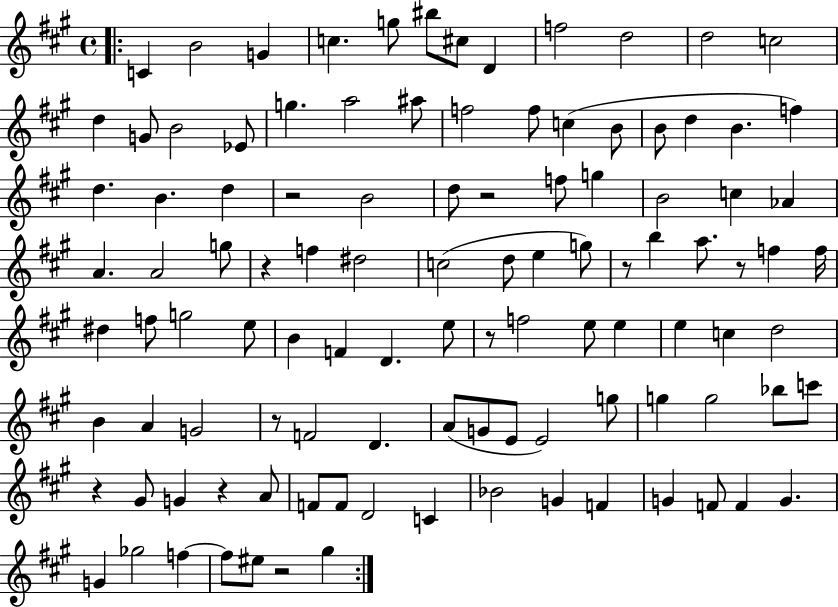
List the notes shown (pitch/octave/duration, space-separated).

C4/q B4/h G4/q C5/q. G5/e B#5/e C#5/e D4/q F5/h D5/h D5/h C5/h D5/q G4/e B4/h Eb4/e G5/q. A5/h A#5/e F5/h F5/e C5/q B4/e B4/e D5/q B4/q. F5/q D5/q. B4/q. D5/q R/h B4/h D5/e R/h F5/e G5/q B4/h C5/q Ab4/q A4/q. A4/h G5/e R/q F5/q D#5/h C5/h D5/e E5/q G5/e R/e B5/q A5/e. R/e F5/q F5/s D#5/q F5/e G5/h E5/e B4/q F4/q D4/q. E5/e R/e F5/h E5/e E5/q E5/q C5/q D5/h B4/q A4/q G4/h R/e F4/h D4/q. A4/e G4/e E4/e E4/h G5/e G5/q G5/h Bb5/e C6/e R/q G#4/e G4/q R/q A4/e F4/e F4/e D4/h C4/q Bb4/h G4/q F4/q G4/q F4/e F4/q G4/q. G4/q Gb5/h F5/q F5/e E#5/e R/h G#5/q